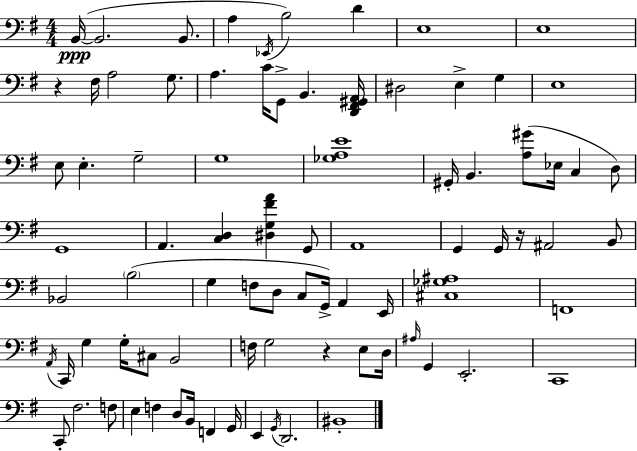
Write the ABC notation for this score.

X:1
T:
M:4/4
L:1/8
K:G clef=bass
(!ppp!B,,/2- B,,6 B,,3/2 | A,2 {/_E,,/2} B,4) D2 | E,8 | E,8 |
z2 F,/2 A,4 G,3/2 | A,3 C/2 !accent!G,, B,,3 [D,,F,,^G,,A,,]/2 | ^D,4 !accent!E,2 G,2 | E,8 |
E, .E,3 !tenuto!G,4 | G,8 | [_G,A,E]8 | .^G,,/2 B,,3 ([A,^G] _E,/2 C,2 D,) |
G,,8 | A,,3 [C,D,]2 [^D,G,FA]2 G,, | A,,8 | G,,2 G,,/2 z/2 ^A,,4 B,, |
_B,,4 (=B,4 | G,2 =F, D, C, !accent!G,,/2) A,,2 E,,/2 | [^C,_G,^A,]8 | =F,,8 |
{/A,,/2} C,,/2 G,2 .G,/2 ^C, B,,4 | =F,/2 G,4 z2 E, D,/2 | {^A,/2} G,,2 .E,,6 | C,,8 |
.C,, F,6 =F, | E,2 =F,2 D, B,,/2 =F,,2 G,,/2 | E,,2 {/G,,/2} D,,6 | .^B,,8 |]